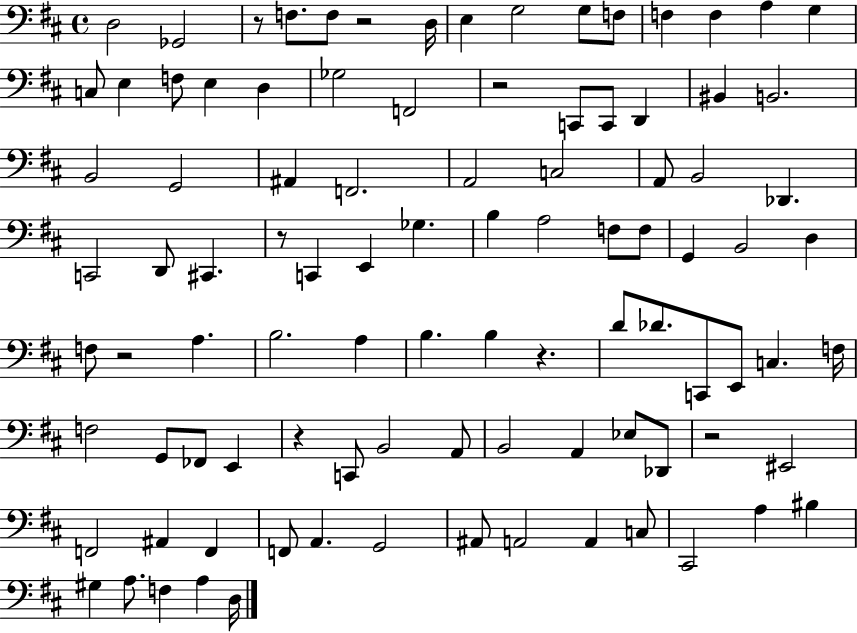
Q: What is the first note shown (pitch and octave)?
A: D3